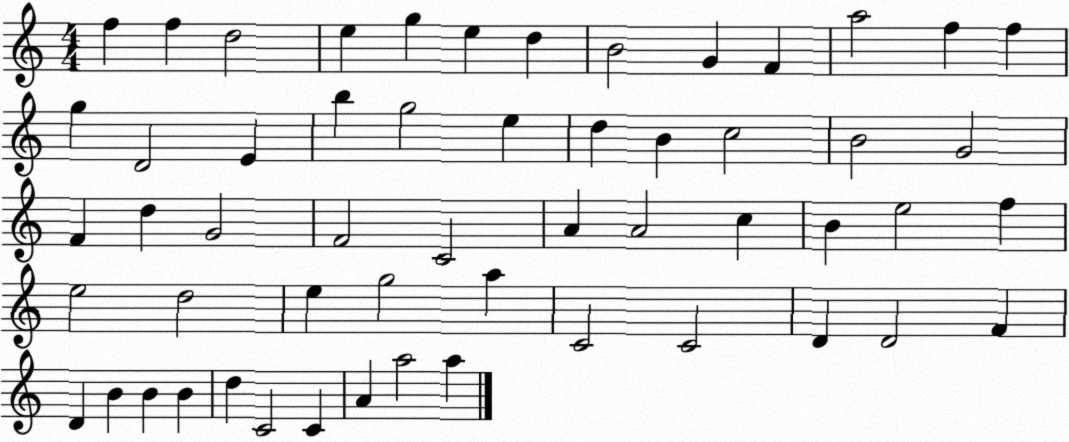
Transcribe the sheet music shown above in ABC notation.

X:1
T:
M:4/4
L:1/8
K:C
f2 f2 d4 | e2 g2 e2 d2 | B4 G2 F2 | a4 f2 f2 |
g2 D4 E2 | b2 g4 e2 | d2 B2 c4 | B4 G4 |
F2 d2 G4 | F4 C4 | A2 A4 c2 | B2 e4 f2 |
e4 d4 | e2 g4 a2 | C4 C4 | D2 D4 F2 |
D2 B2 B2 B2 | d2 C4 C2 | A2 a4 a2 |]